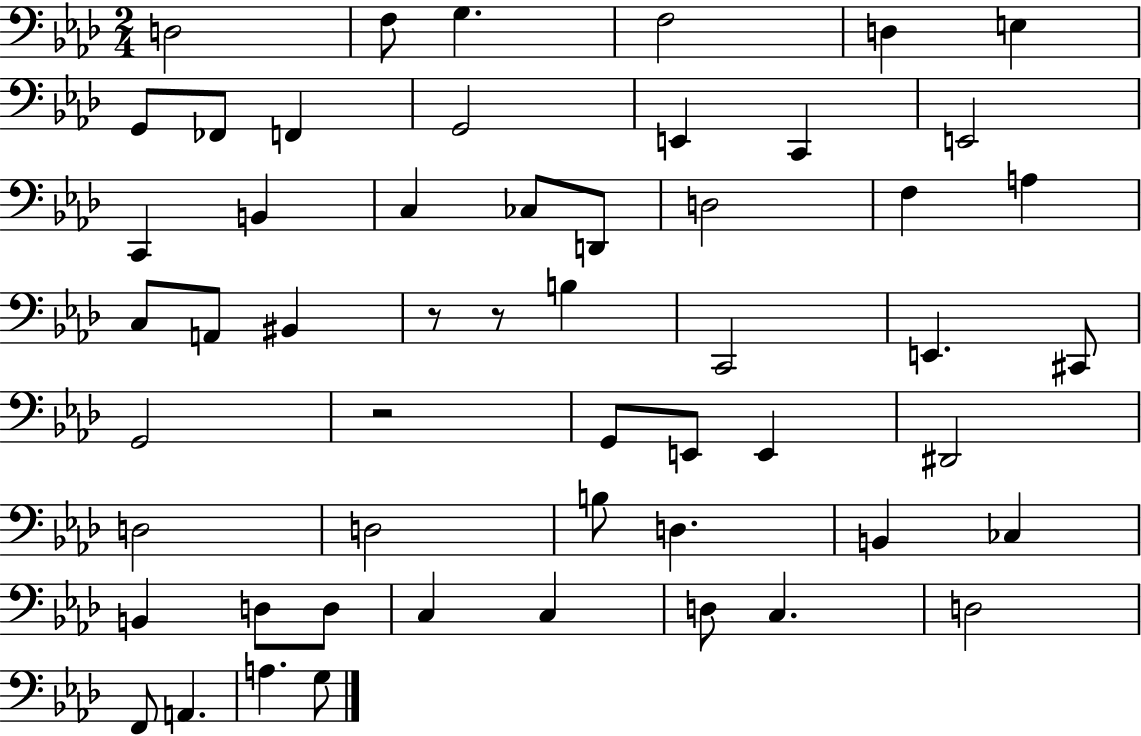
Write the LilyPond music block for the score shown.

{
  \clef bass
  \numericTimeSignature
  \time 2/4
  \key aes \major
  d2 | f8 g4. | f2 | d4 e4 | \break g,8 fes,8 f,4 | g,2 | e,4 c,4 | e,2 | \break c,4 b,4 | c4 ces8 d,8 | d2 | f4 a4 | \break c8 a,8 bis,4 | r8 r8 b4 | c,2 | e,4. cis,8 | \break g,2 | r2 | g,8 e,8 e,4 | dis,2 | \break d2 | d2 | b8 d4. | b,4 ces4 | \break b,4 d8 d8 | c4 c4 | d8 c4. | d2 | \break f,8 a,4. | a4. g8 | \bar "|."
}